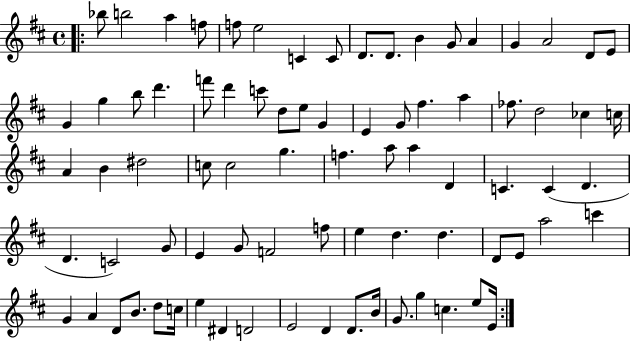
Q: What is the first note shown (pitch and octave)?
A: Bb5